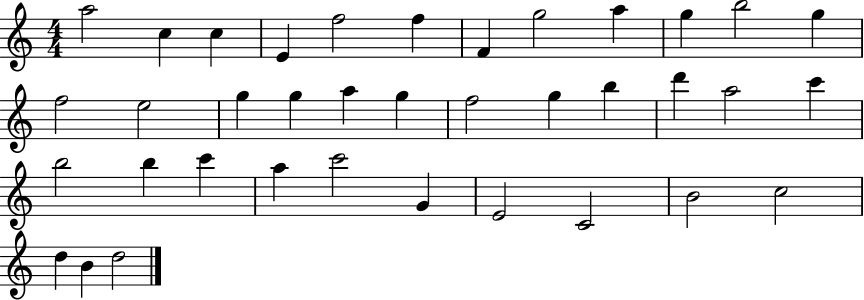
A5/h C5/q C5/q E4/q F5/h F5/q F4/q G5/h A5/q G5/q B5/h G5/q F5/h E5/h G5/q G5/q A5/q G5/q F5/h G5/q B5/q D6/q A5/h C6/q B5/h B5/q C6/q A5/q C6/h G4/q E4/h C4/h B4/h C5/h D5/q B4/q D5/h